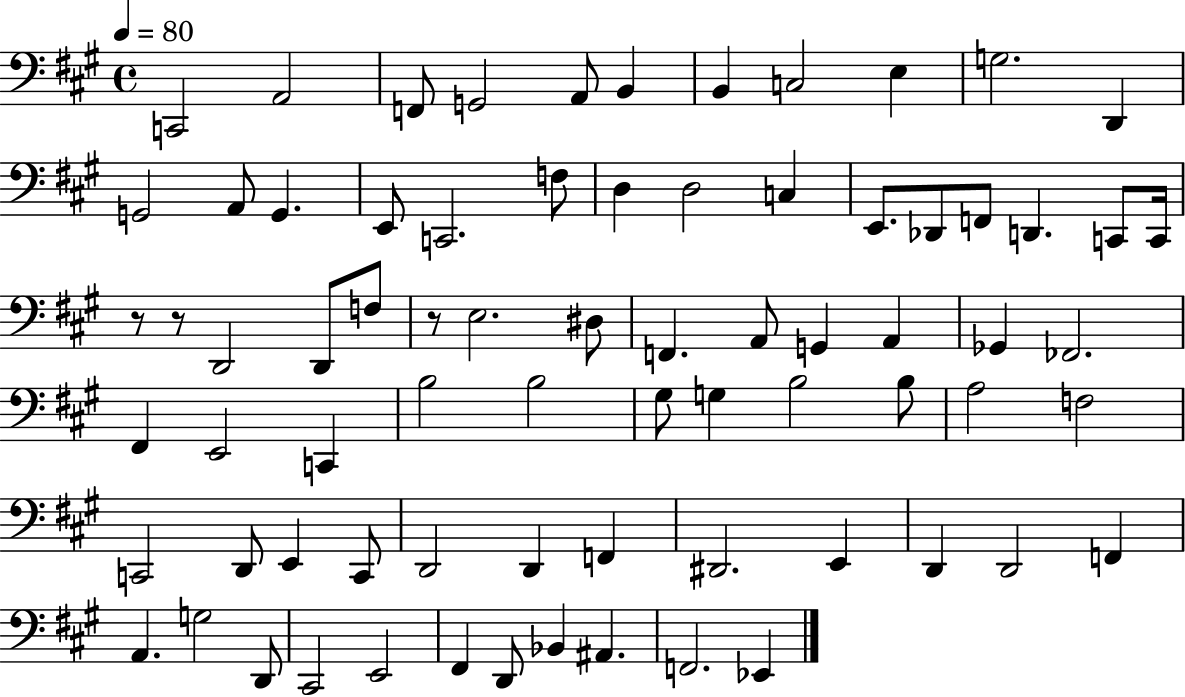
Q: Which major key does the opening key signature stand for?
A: A major